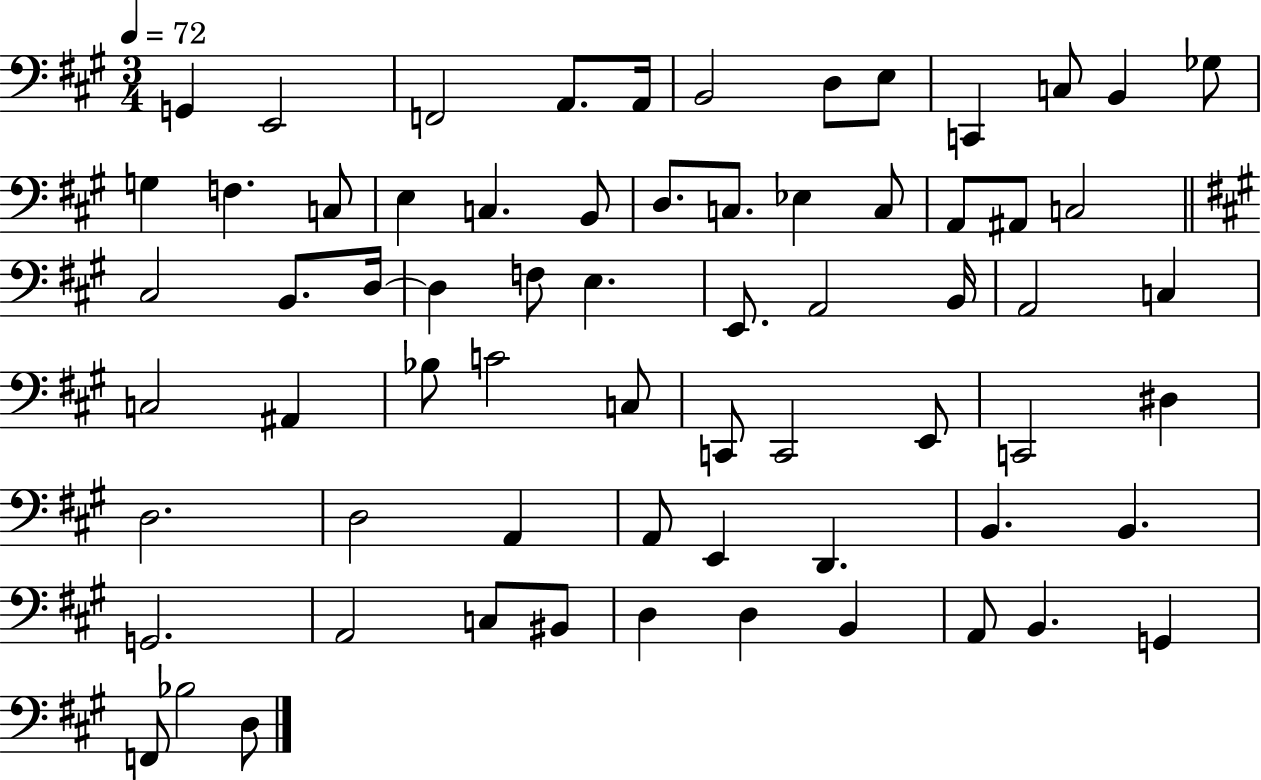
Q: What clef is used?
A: bass